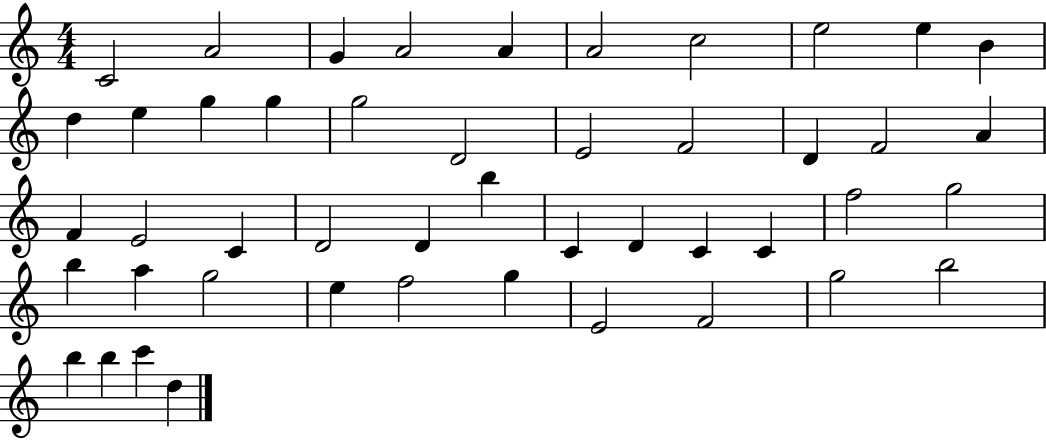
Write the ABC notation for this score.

X:1
T:
M:4/4
L:1/8
K:C
C4 A4 | G2 A4 A2 | A4 c4 | e4 e2 B2 |
d2 e2 g2 g2 | g4 D4 | E4 F4 | D2 F4 A2 |
F2 E4 C2 | D4 D2 b2 | C2 D2 C2 C2 | f4 g4 |
b2 a2 g4 | e2 f4 g2 | E4 F4 | g4 b4 |
b2 b2 c'2 d2 |]